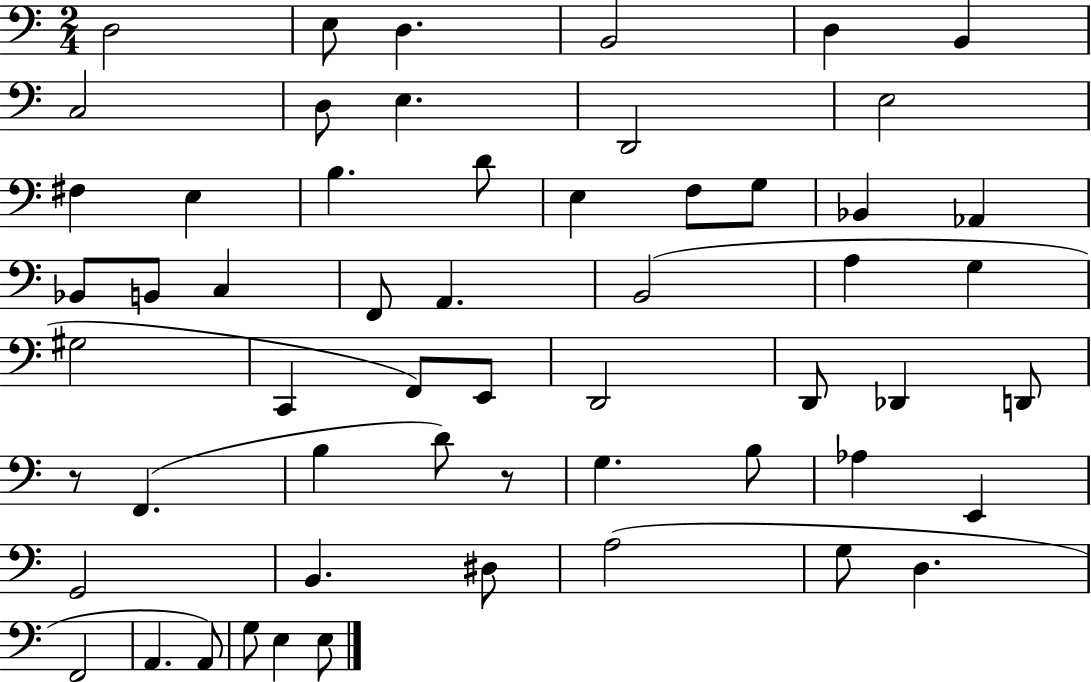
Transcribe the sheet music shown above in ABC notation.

X:1
T:
M:2/4
L:1/8
K:C clef=bass
D,4 | E, D,3 | B,,4 | D,2 B,,2 |
C,4 | D, E,3 | D,,4 | E,4 |
^F,2 E,2 | B,3 D | E,2 F, G, | _B,,2 _A,,2 |
_B,, =B,, C,2 | F,, A,,3 | (B,,4 | A,2 G,2 |
^G,4 | C,,2 F,,) E,, | D,,4 | D,, _D,,2 =D,, |
z (F,,3 | B,2 D) z | G,3 B, | _A,2 E,,2 |
G,,4 | B,,3 ^D, | (A,4 | G, D,3 |
F,,4 | A,,3 A,,) | G, E,2 E, |]